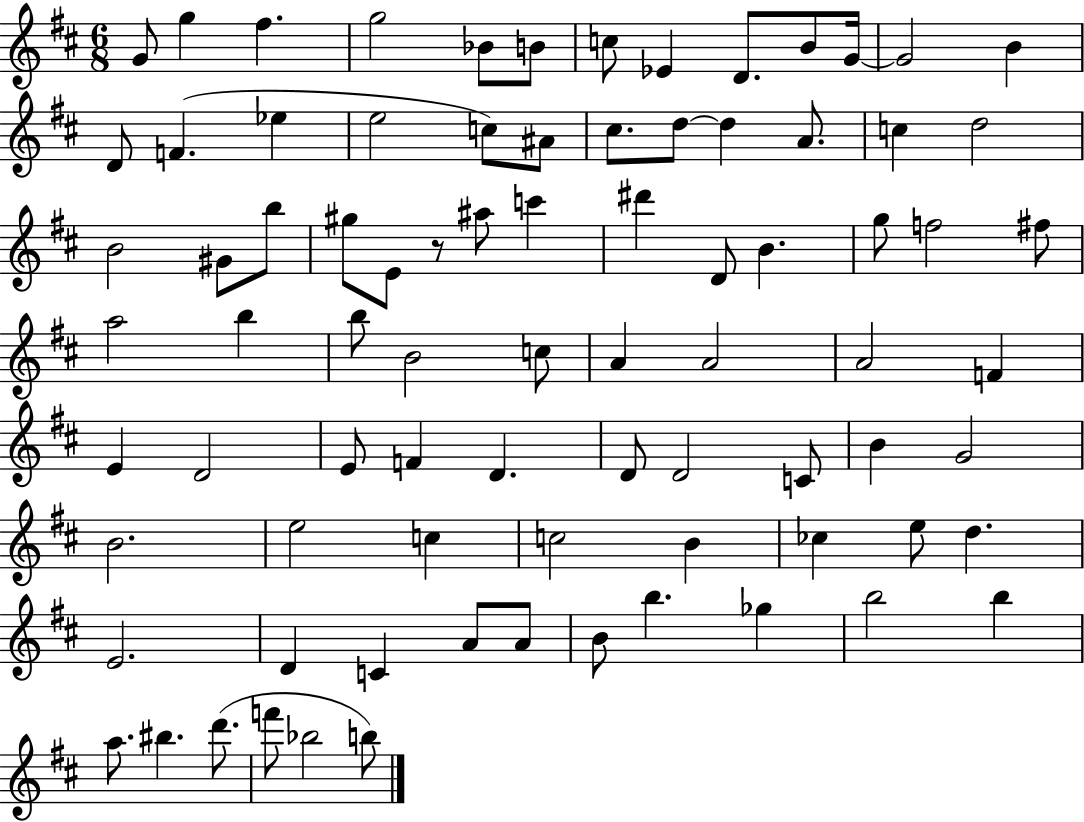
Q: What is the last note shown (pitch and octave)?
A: B5